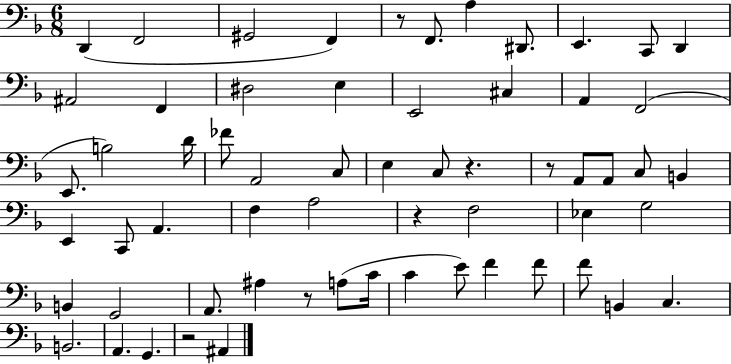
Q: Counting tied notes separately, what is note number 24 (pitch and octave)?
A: C3